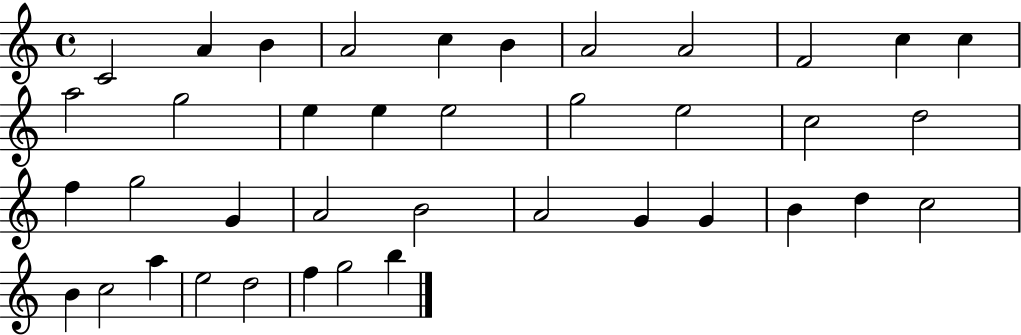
C4/h A4/q B4/q A4/h C5/q B4/q A4/h A4/h F4/h C5/q C5/q A5/h G5/h E5/q E5/q E5/h G5/h E5/h C5/h D5/h F5/q G5/h G4/q A4/h B4/h A4/h G4/q G4/q B4/q D5/q C5/h B4/q C5/h A5/q E5/h D5/h F5/q G5/h B5/q